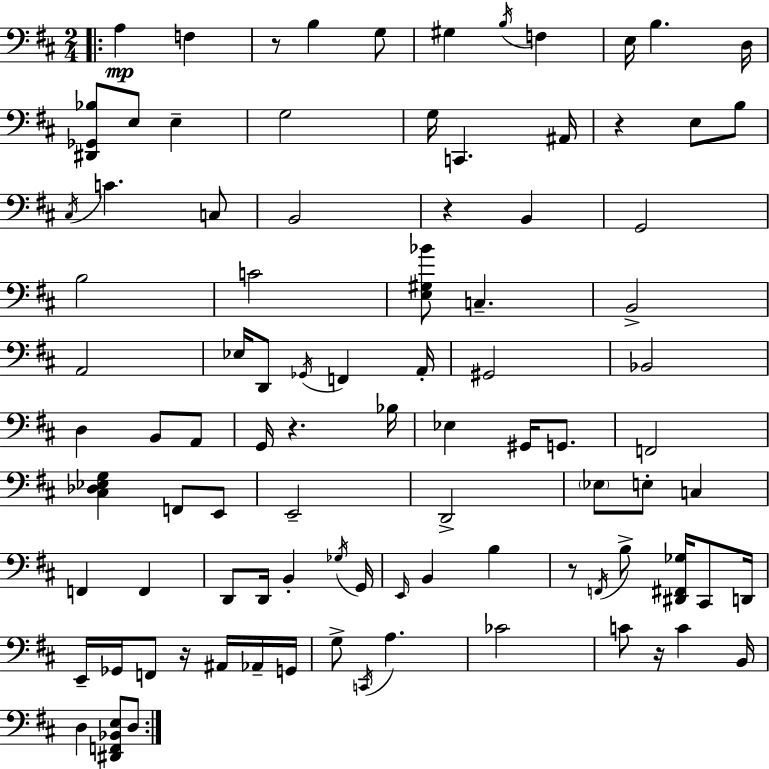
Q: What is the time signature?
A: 2/4